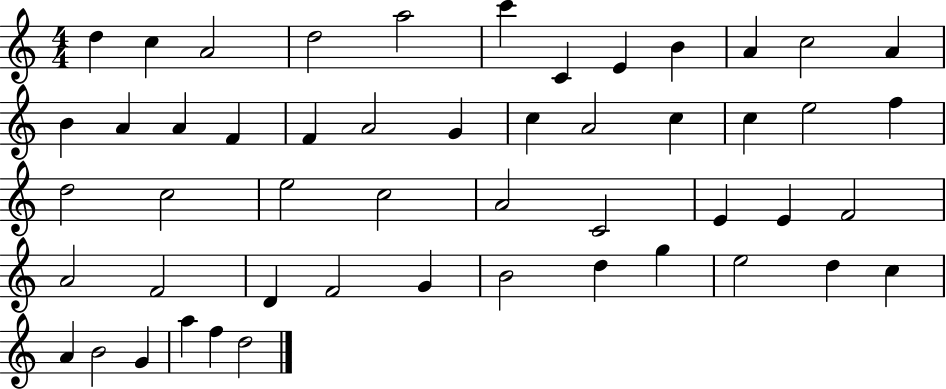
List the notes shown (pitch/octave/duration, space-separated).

D5/q C5/q A4/h D5/h A5/h C6/q C4/q E4/q B4/q A4/q C5/h A4/q B4/q A4/q A4/q F4/q F4/q A4/h G4/q C5/q A4/h C5/q C5/q E5/h F5/q D5/h C5/h E5/h C5/h A4/h C4/h E4/q E4/q F4/h A4/h F4/h D4/q F4/h G4/q B4/h D5/q G5/q E5/h D5/q C5/q A4/q B4/h G4/q A5/q F5/q D5/h